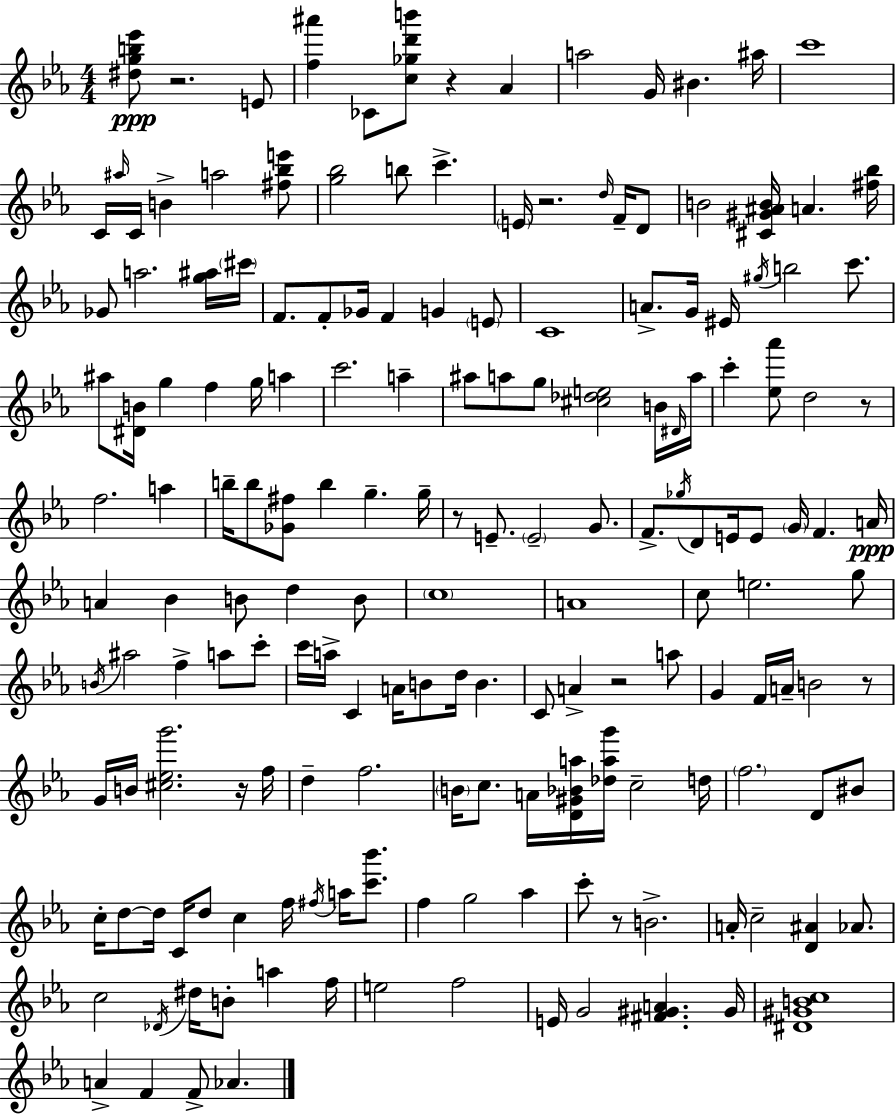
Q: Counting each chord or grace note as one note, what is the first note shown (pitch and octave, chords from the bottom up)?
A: [D#5,G5,B5,Eb6]